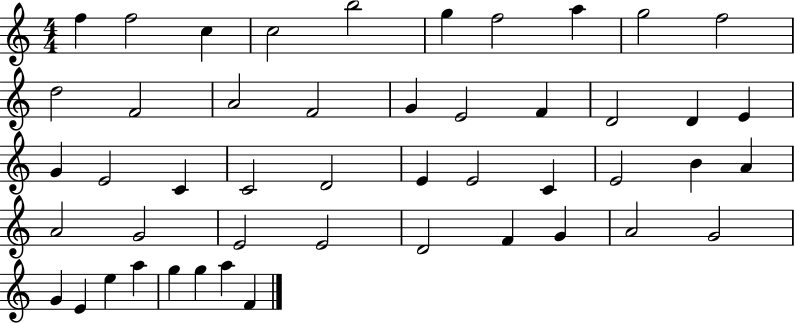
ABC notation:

X:1
T:
M:4/4
L:1/8
K:C
f2 f4 c2 | c4 b4 | g2 f4 a2 | g4 f4 |
d4 F4 | A4 F4 | G2 E4 F2 | D4 D2 E2 |
G2 E4 C2 | C4 D4 | E2 E4 C2 | E4 B2 A2 |
A4 G4 | E4 E4 | D4 F2 G2 | A4 G4 |
G2 E2 e2 a2 | g2 g2 a2 F2 |]